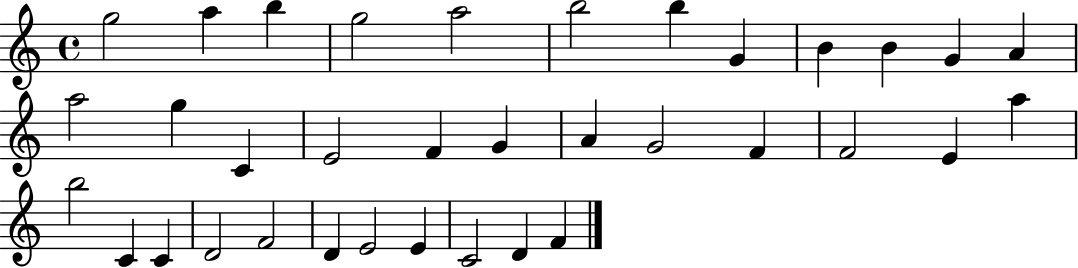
G5/h A5/q B5/q G5/h A5/h B5/h B5/q G4/q B4/q B4/q G4/q A4/q A5/h G5/q C4/q E4/h F4/q G4/q A4/q G4/h F4/q F4/h E4/q A5/q B5/h C4/q C4/q D4/h F4/h D4/q E4/h E4/q C4/h D4/q F4/q